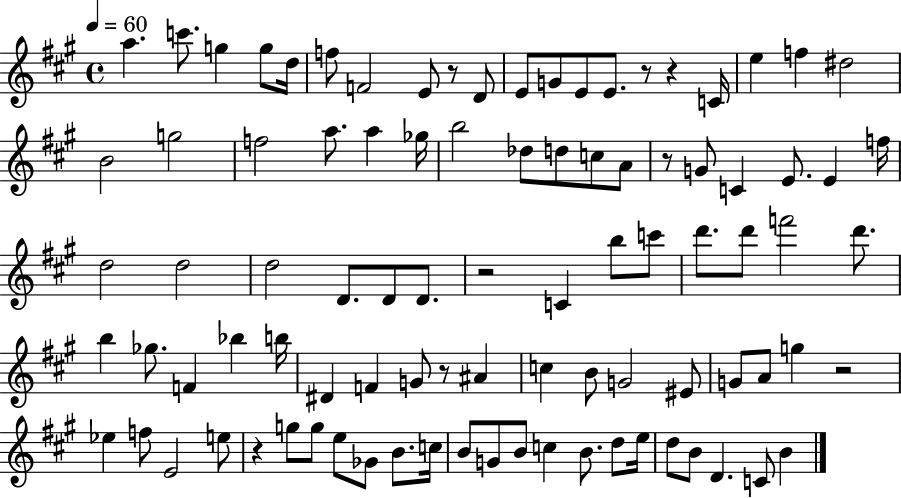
{
  \clef treble
  \time 4/4
  \defaultTimeSignature
  \key a \major
  \tempo 4 = 60
  a''4. c'''8. g''4 g''8 d''16 | f''8 f'2 e'8 r8 d'8 | e'8 g'8 e'8 e'8. r8 r4 c'16 | e''4 f''4 dis''2 | \break b'2 g''2 | f''2 a''8. a''4 ges''16 | b''2 des''8 d''8 c''8 a'8 | r8 g'8 c'4 e'8. e'4 f''16 | \break d''2 d''2 | d''2 d'8. d'8 d'8. | r2 c'4 b''8 c'''8 | d'''8. d'''8 f'''2 d'''8. | \break b''4 ges''8. f'4 bes''4 b''16 | dis'4 f'4 g'8 r8 ais'4 | c''4 b'8 g'2 eis'8 | g'8 a'8 g''4 r2 | \break ees''4 f''8 e'2 e''8 | r4 g''8 g''8 e''8 ges'8 b'8. c''16 | b'8 g'8 b'8 c''4 b'8. d''8 e''16 | d''8 b'8 d'4. c'8 b'4 | \break \bar "|."
}